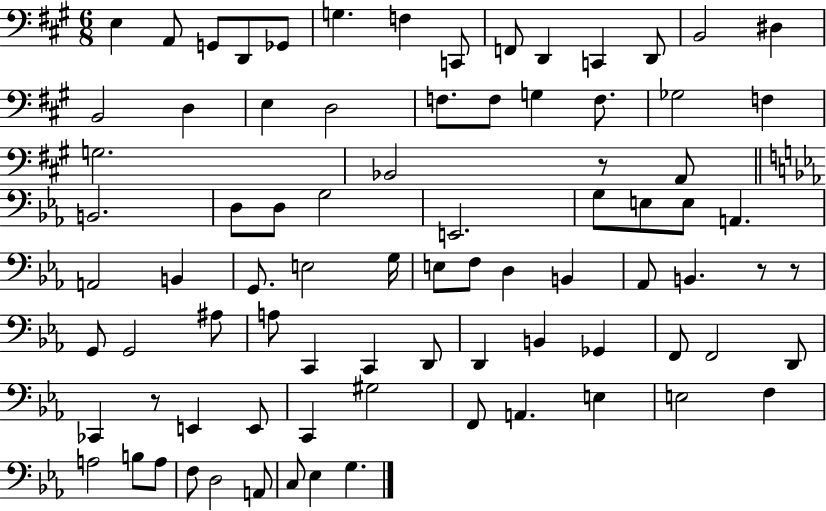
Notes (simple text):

E3/q A2/e G2/e D2/e Gb2/e G3/q. F3/q C2/e F2/e D2/q C2/q D2/e B2/h D#3/q B2/h D3/q E3/q D3/h F3/e. F3/e G3/q F3/e. Gb3/h F3/q G3/h. Bb2/h R/e A2/e B2/h. D3/e D3/e G3/h E2/h. G3/e E3/e E3/e A2/q. A2/h B2/q G2/e. E3/h G3/s E3/e F3/e D3/q B2/q Ab2/e B2/q. R/e R/e G2/e G2/h A#3/e A3/e C2/q C2/q D2/e D2/q B2/q Gb2/q F2/e F2/h D2/e Cb2/q R/e E2/q E2/e C2/q G#3/h F2/e A2/q. E3/q E3/h F3/q A3/h B3/e A3/e F3/e D3/h A2/e C3/e Eb3/q G3/q.